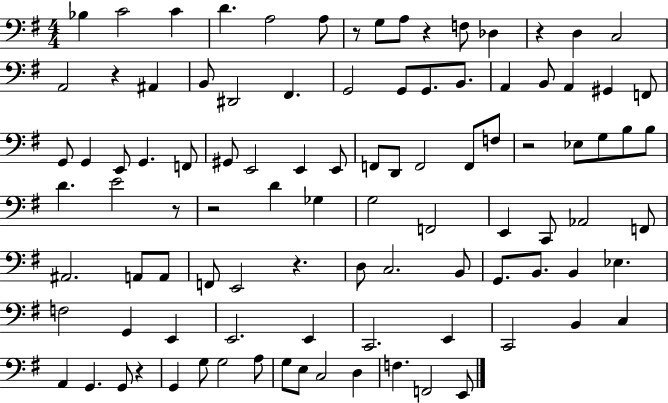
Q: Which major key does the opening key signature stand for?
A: G major